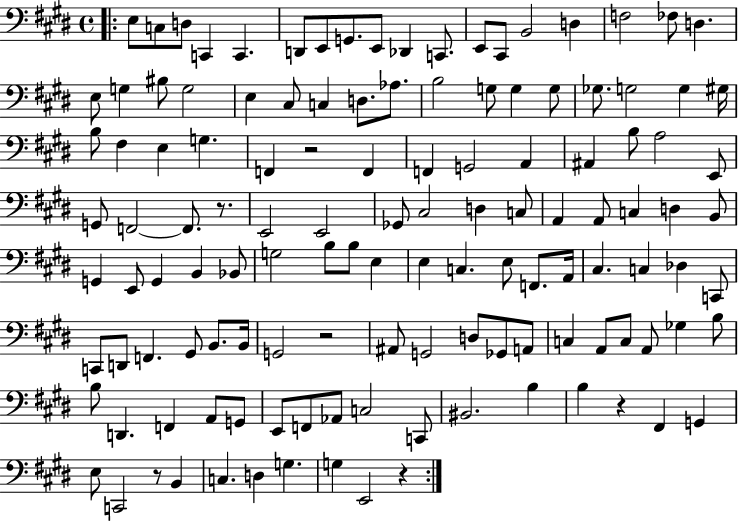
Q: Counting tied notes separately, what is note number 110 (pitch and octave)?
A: B3